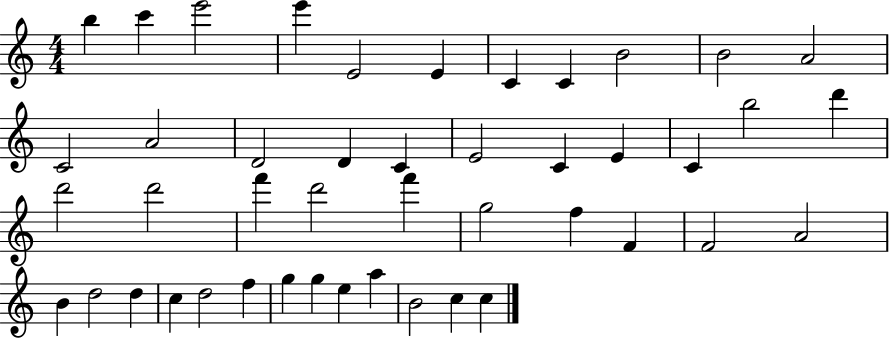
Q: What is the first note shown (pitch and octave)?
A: B5